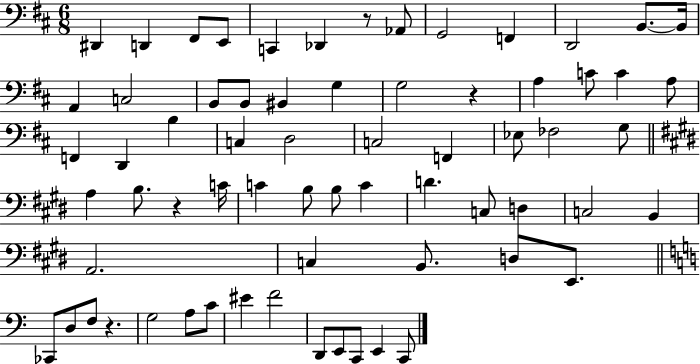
D#2/q D2/q F#2/e E2/e C2/q Db2/q R/e Ab2/e G2/h F2/q D2/h B2/e. B2/s A2/q C3/h B2/e B2/e B#2/q G3/q G3/h R/q A3/q C4/e C4/q A3/e F2/q D2/q B3/q C3/q D3/h C3/h F2/q Eb3/e Fb3/h G3/e A3/q B3/e. R/q C4/s C4/q B3/e B3/e C4/q D4/q. C3/e D3/q C3/h B2/q A2/h. C3/q B2/e. D3/e E2/e. Cb2/e D3/e F3/e R/q. G3/h A3/e C4/e E#4/q F4/h D2/e E2/e C2/e E2/q C2/e